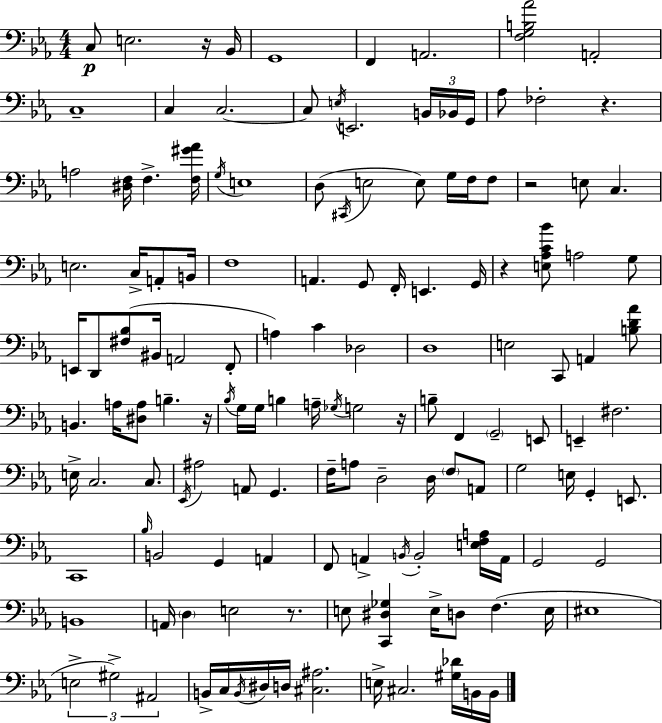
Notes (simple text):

C3/e E3/h. R/s Bb2/s G2/w F2/q A2/h. [F3,G3,B3,Ab4]/h A2/h C3/w C3/q C3/h. C3/e {E3/s} E2/h. 3(B2/s Bb2/s G2/s) Ab3/e Fb3/h R/q. A3/h [D#3,F3]/s F3/q. [F3,G#4,Ab4]/s {G3/s} E3/w D3/e {C#2/s} E3/h E3/e G3/s F3/s F3/e R/h E3/e C3/q. E3/h. C3/s A2/e B2/s F3/w A2/q. G2/e F2/s E2/q. G2/s R/q [E3,Ab3,C4,Bb4]/e A3/h G3/e E2/s D2/e [F#3,Bb3]/e B#2/s A2/h F2/e A3/q C4/q Db3/h D3/w E3/h C2/e A2/q [B3,D4,Ab4]/e B2/q. A3/s [D#3,A3]/e B3/q. R/s {Bb3/s} G3/s G3/s B3/q A3/s {Gb3/s} G3/h R/s B3/e F2/q G2/h E2/e E2/q F#3/h. E3/s C3/h. C3/e. {Eb2/s} A#3/h A2/e G2/q. F3/s A3/e D3/h D3/s F3/e A2/e G3/h E3/s G2/q E2/e. C2/w {Bb3/s} B2/h G2/q A2/q F2/e A2/q {B2/s} B2/h [E3,F3,A3]/s A2/s G2/h G2/h B2/w A2/s D3/q E3/h R/e. E3/e [C2,D#3,Gb3]/q E3/s D3/e F3/q. E3/s E#3/w 3(E3/h G#3/h A#2/h) B2/s C3/s {B2/s} D#3/s D3/s [C#3,A#3]/h. E3/s C#3/h. [G#3,Db4]/s B2/s B2/s